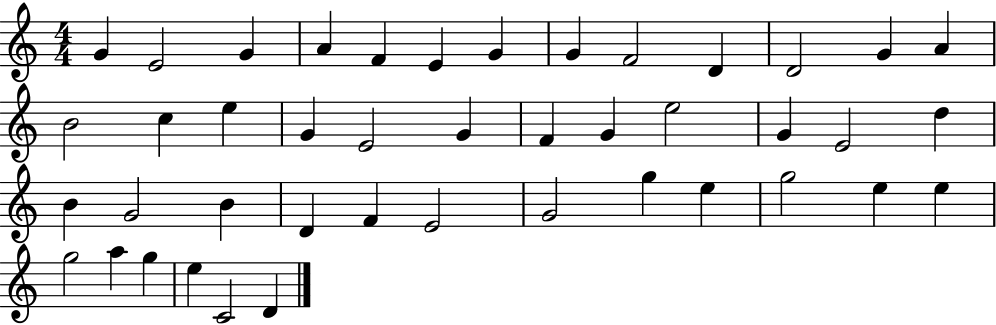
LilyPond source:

{
  \clef treble
  \numericTimeSignature
  \time 4/4
  \key c \major
  g'4 e'2 g'4 | a'4 f'4 e'4 g'4 | g'4 f'2 d'4 | d'2 g'4 a'4 | \break b'2 c''4 e''4 | g'4 e'2 g'4 | f'4 g'4 e''2 | g'4 e'2 d''4 | \break b'4 g'2 b'4 | d'4 f'4 e'2 | g'2 g''4 e''4 | g''2 e''4 e''4 | \break g''2 a''4 g''4 | e''4 c'2 d'4 | \bar "|."
}